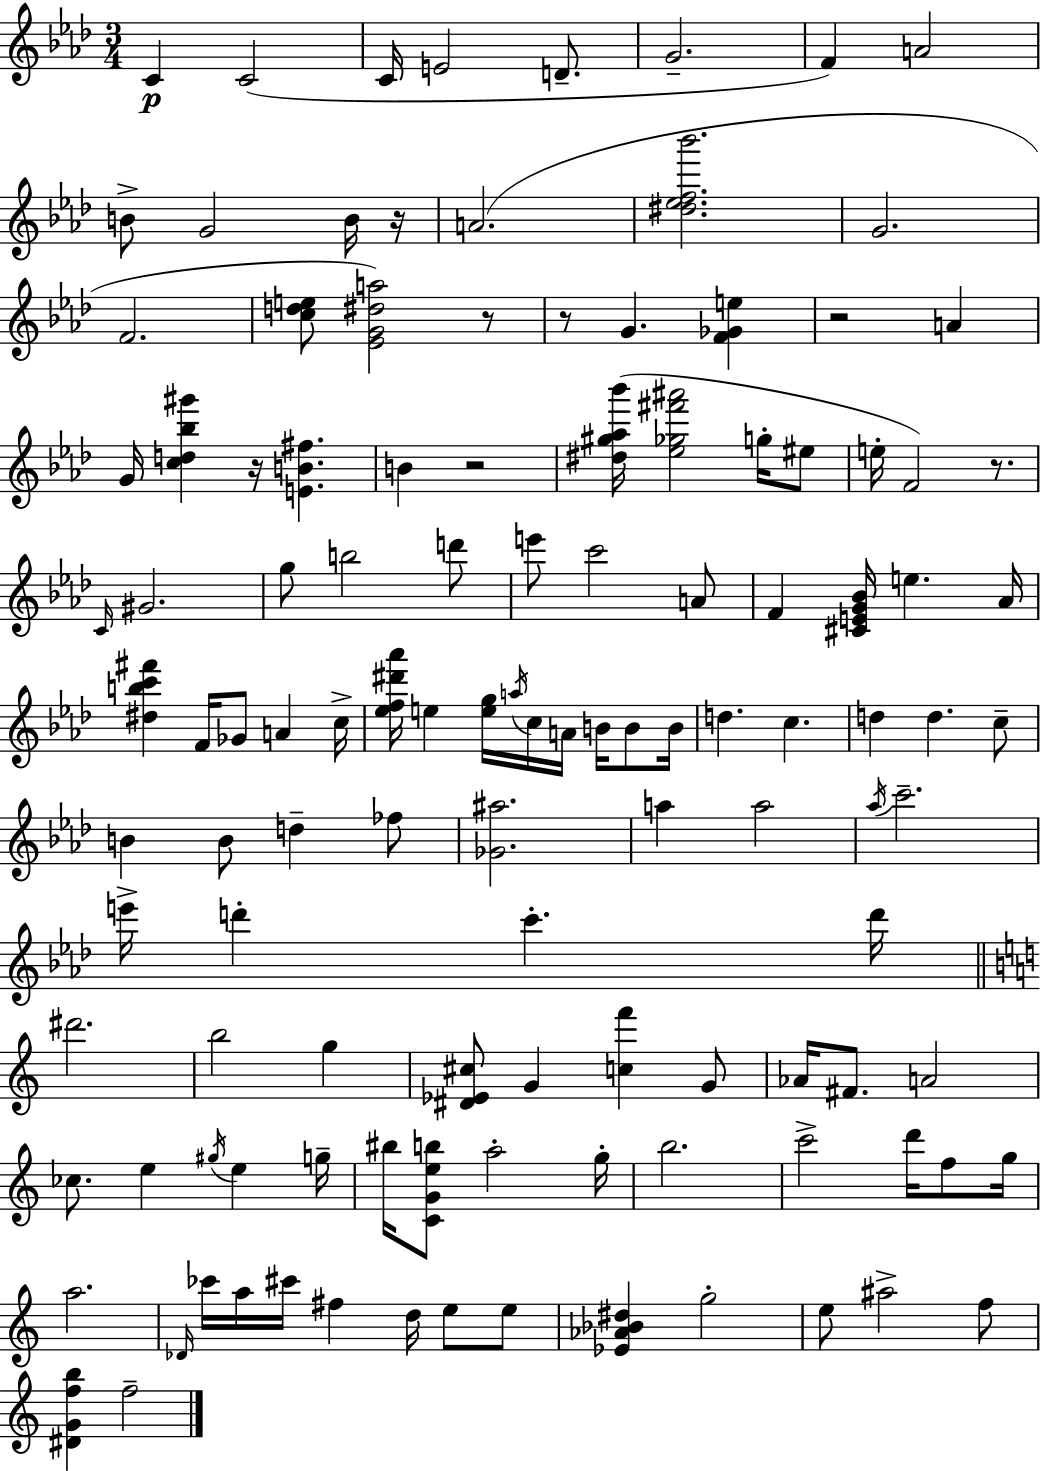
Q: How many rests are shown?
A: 7